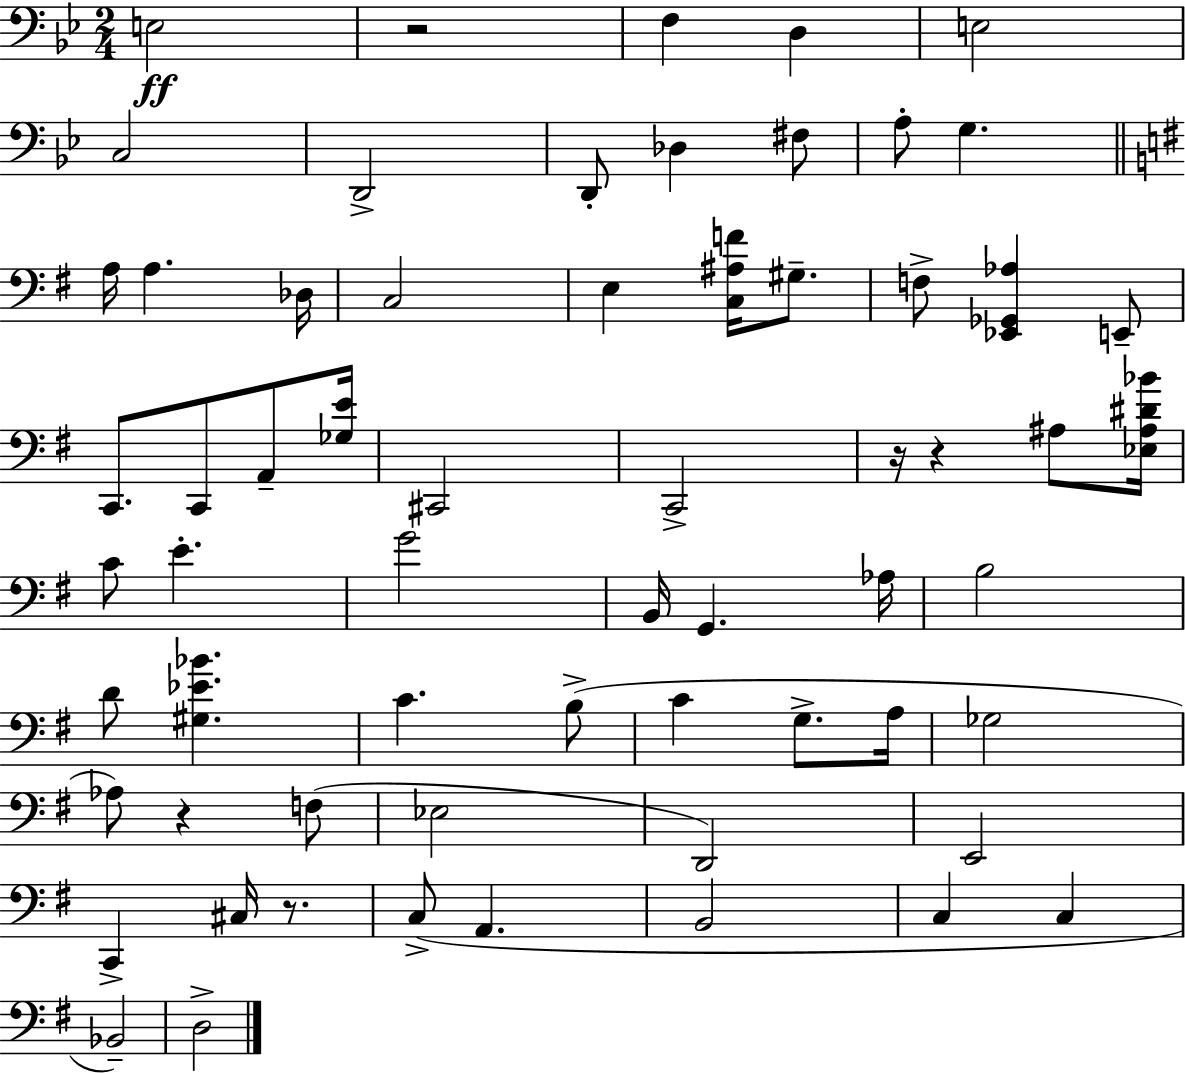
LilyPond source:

{
  \clef bass
  \numericTimeSignature
  \time 2/4
  \key bes \major
  e2\ff | r2 | f4 d4 | e2 | \break c2 | d,2-> | d,8-. des4 fis8 | a8-. g4. | \break \bar "||" \break \key g \major a16 a4. des16 | c2 | e4 <c ais f'>16 gis8.-- | f8-> <ees, ges, aes>4 e,8-- | \break c,8. c,8 a,8-- <ges e'>16 | cis,2 | c,2-> | r16 r4 ais8 <ees ais dis' bes'>16 | \break c'8 e'4.-. | g'2 | b,16 g,4. aes16 | b2 | \break d'8 <gis ees' bes'>4. | c'4. b8->( | c'4 g8.-> a16 | ges2 | \break aes8) r4 f8( | ees2 | d,2) | e,2 | \break c,4-> cis16 r8. | c8->( a,4. | b,2 | c4 c4 | \break bes,2--) | d2-> | \bar "|."
}